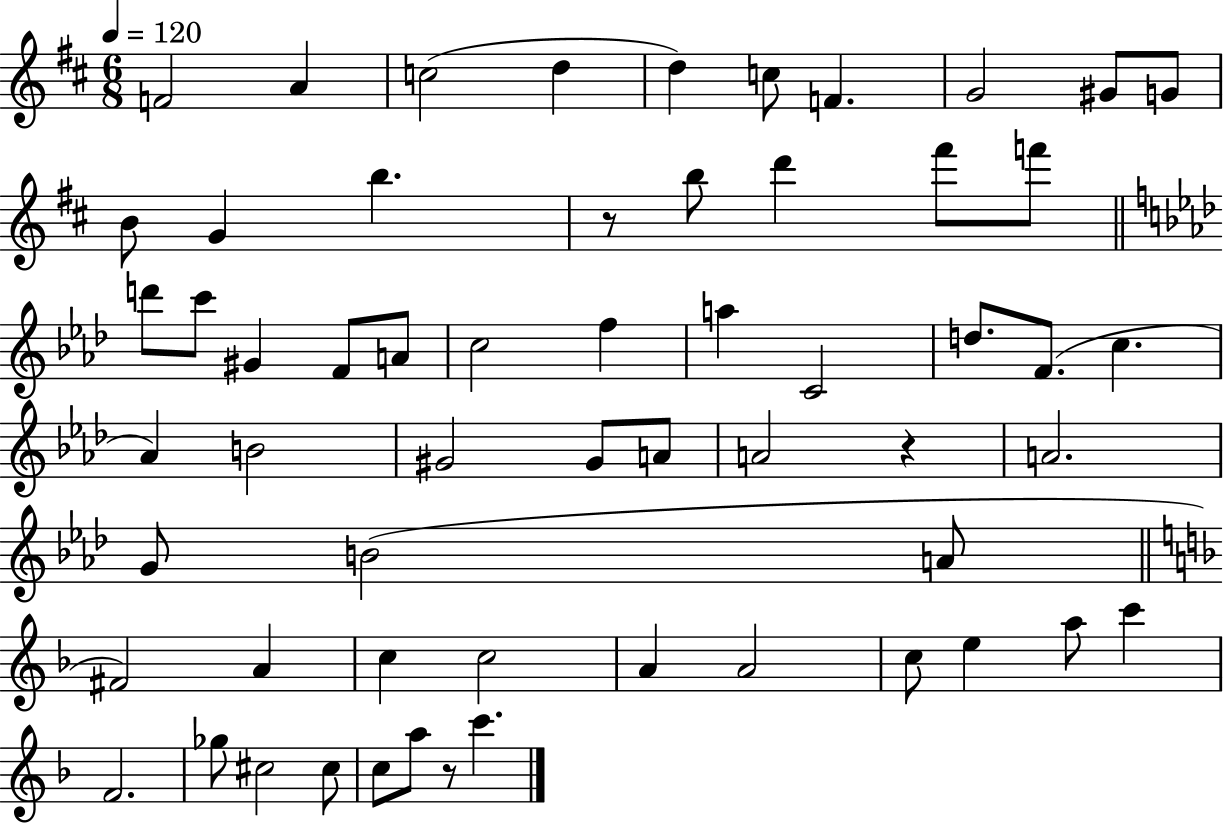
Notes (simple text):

F4/h A4/q C5/h D5/q D5/q C5/e F4/q. G4/h G#4/e G4/e B4/e G4/q B5/q. R/e B5/e D6/q F#6/e F6/e D6/e C6/e G#4/q F4/e A4/e C5/h F5/q A5/q C4/h D5/e. F4/e. C5/q. Ab4/q B4/h G#4/h G#4/e A4/e A4/h R/q A4/h. G4/e B4/h A4/e F#4/h A4/q C5/q C5/h A4/q A4/h C5/e E5/q A5/e C6/q F4/h. Gb5/e C#5/h C#5/e C5/e A5/e R/e C6/q.